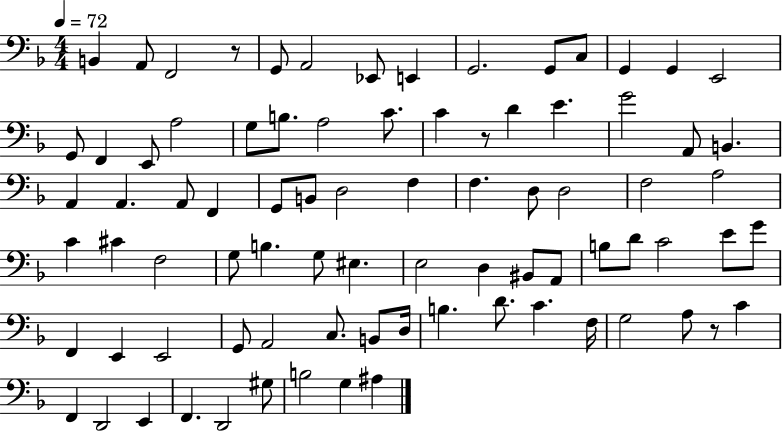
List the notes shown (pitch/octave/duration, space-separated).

B2/q A2/e F2/h R/e G2/e A2/h Eb2/e E2/q G2/h. G2/e C3/e G2/q G2/q E2/h G2/e F2/q E2/e A3/h G3/e B3/e. A3/h C4/e. C4/q R/e D4/q E4/q. G4/h A2/e B2/q. A2/q A2/q. A2/e F2/q G2/e B2/e D3/h F3/q F3/q. D3/e D3/h F3/h A3/h C4/q C#4/q F3/h G3/e B3/q. G3/e E#3/q. E3/h D3/q B#2/e A2/e B3/e D4/e C4/h E4/e G4/e F2/q E2/q E2/h G2/e A2/h C3/e. B2/e D3/s B3/q. D4/e. C4/q. F3/s G3/h A3/e R/e C4/q F2/q D2/h E2/q F2/q. D2/h G#3/e B3/h G3/q A#3/q